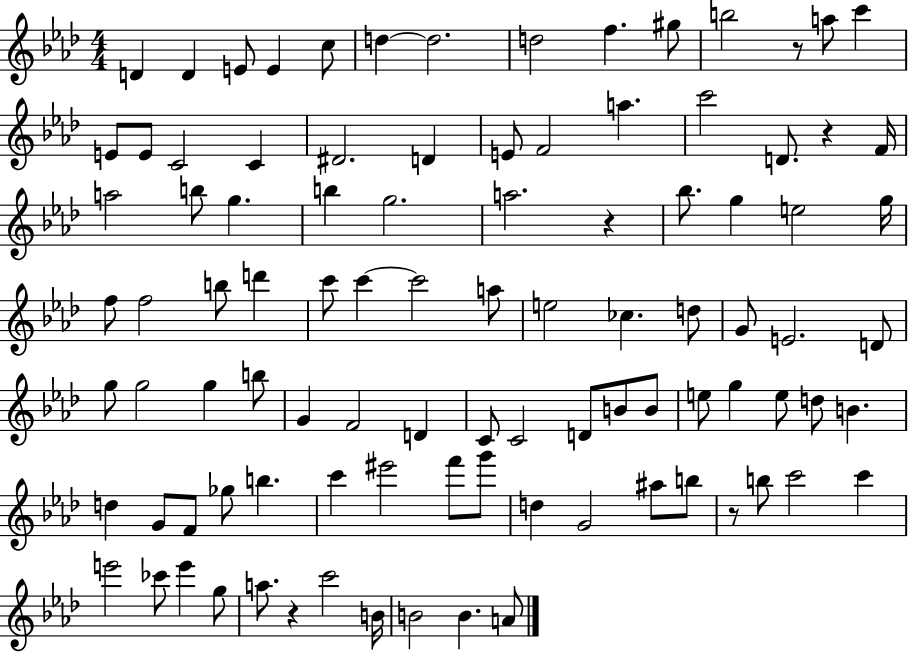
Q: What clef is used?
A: treble